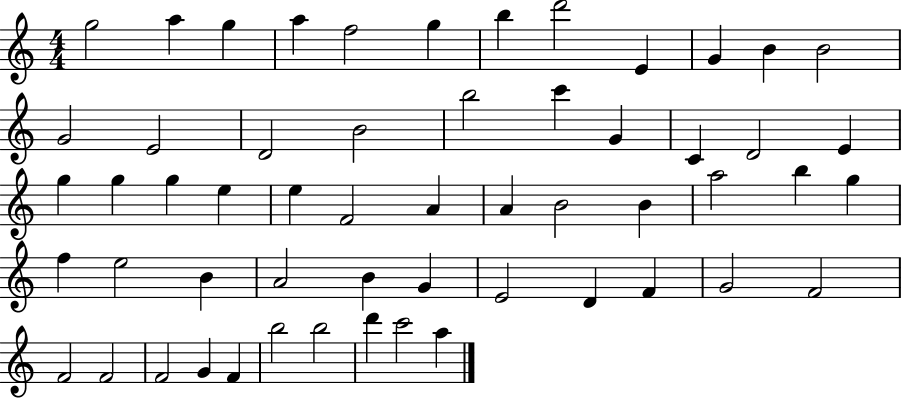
{
  \clef treble
  \numericTimeSignature
  \time 4/4
  \key c \major
  g''2 a''4 g''4 | a''4 f''2 g''4 | b''4 d'''2 e'4 | g'4 b'4 b'2 | \break g'2 e'2 | d'2 b'2 | b''2 c'''4 g'4 | c'4 d'2 e'4 | \break g''4 g''4 g''4 e''4 | e''4 f'2 a'4 | a'4 b'2 b'4 | a''2 b''4 g''4 | \break f''4 e''2 b'4 | a'2 b'4 g'4 | e'2 d'4 f'4 | g'2 f'2 | \break f'2 f'2 | f'2 g'4 f'4 | b''2 b''2 | d'''4 c'''2 a''4 | \break \bar "|."
}